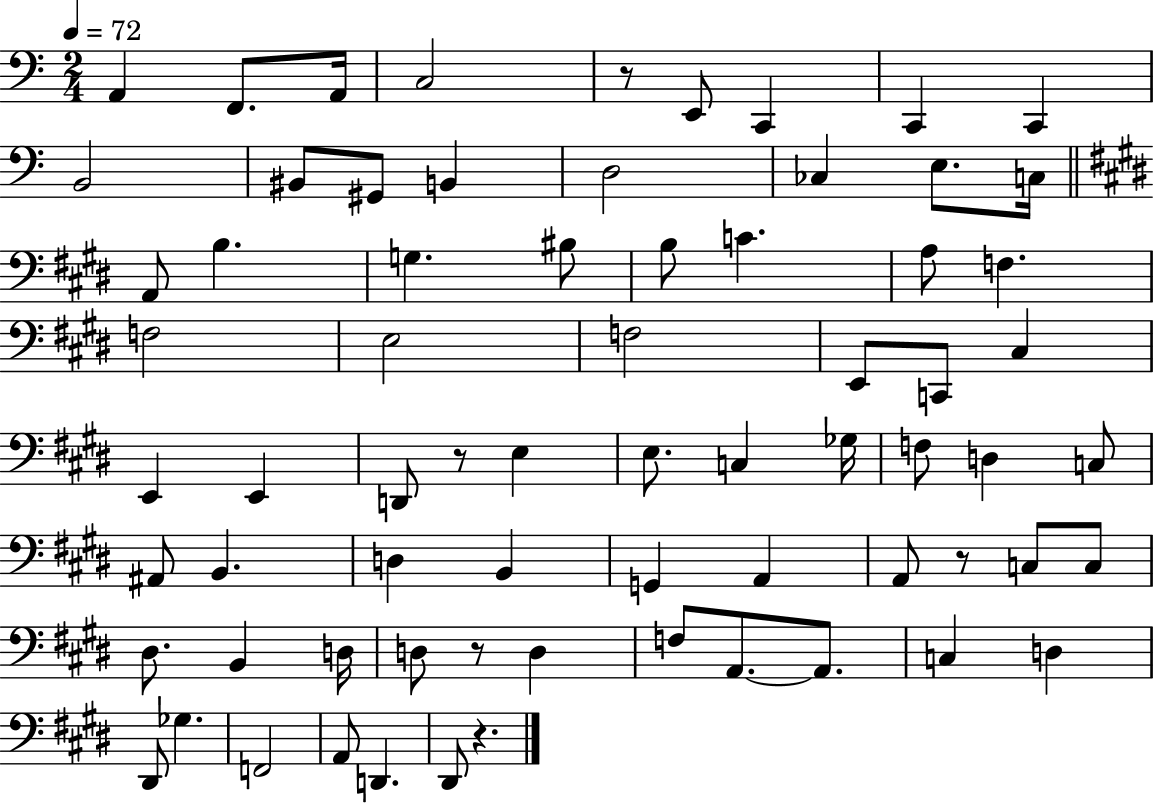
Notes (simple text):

A2/q F2/e. A2/s C3/h R/e E2/e C2/q C2/q C2/q B2/h B#2/e G#2/e B2/q D3/h Cb3/q E3/e. C3/s A2/e B3/q. G3/q. B#3/e B3/e C4/q. A3/e F3/q. F3/h E3/h F3/h E2/e C2/e C#3/q E2/q E2/q D2/e R/e E3/q E3/e. C3/q Gb3/s F3/e D3/q C3/e A#2/e B2/q. D3/q B2/q G2/q A2/q A2/e R/e C3/e C3/e D#3/e. B2/q D3/s D3/e R/e D3/q F3/e A2/e. A2/e. C3/q D3/q D#2/e Gb3/q. F2/h A2/e D2/q. D#2/e R/q.